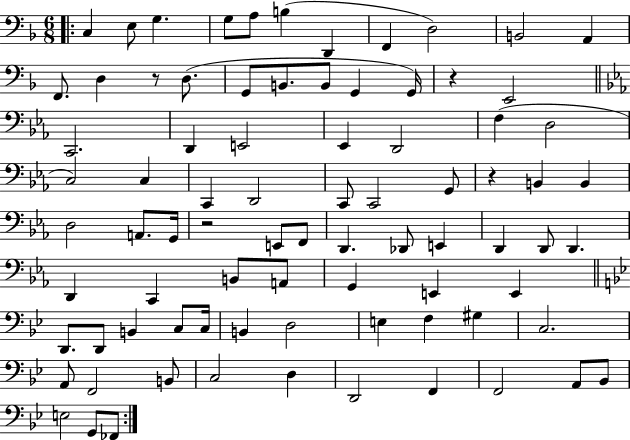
C3/q E3/e G3/q. G3/e A3/e B3/q D2/q F2/q D3/h B2/h A2/q F2/e. D3/q R/e D3/e. G2/e B2/e. B2/e G2/q G2/s R/q E2/h C2/h. D2/q E2/h Eb2/q D2/h F3/q D3/h C3/h C3/q C2/q D2/h C2/e C2/h G2/e R/q B2/q B2/q D3/h A2/e. G2/s R/h E2/e F2/e D2/q. Db2/e E2/q D2/q D2/e D2/q. D2/q C2/q B2/e A2/e G2/q E2/q E2/q D2/e. D2/e B2/q C3/e C3/s B2/q D3/h E3/q F3/q G#3/q C3/h. A2/e F2/h B2/e C3/h D3/q D2/h F2/q F2/h A2/e Bb2/e E3/h G2/e Fb2/e